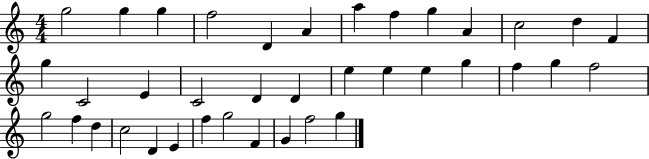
{
  \clef treble
  \numericTimeSignature
  \time 4/4
  \key c \major
  g''2 g''4 g''4 | f''2 d'4 a'4 | a''4 f''4 g''4 a'4 | c''2 d''4 f'4 | \break g''4 c'2 e'4 | c'2 d'4 d'4 | e''4 e''4 e''4 g''4 | f''4 g''4 f''2 | \break g''2 f''4 d''4 | c''2 d'4 e'4 | f''4 g''2 f'4 | g'4 f''2 g''4 | \break \bar "|."
}